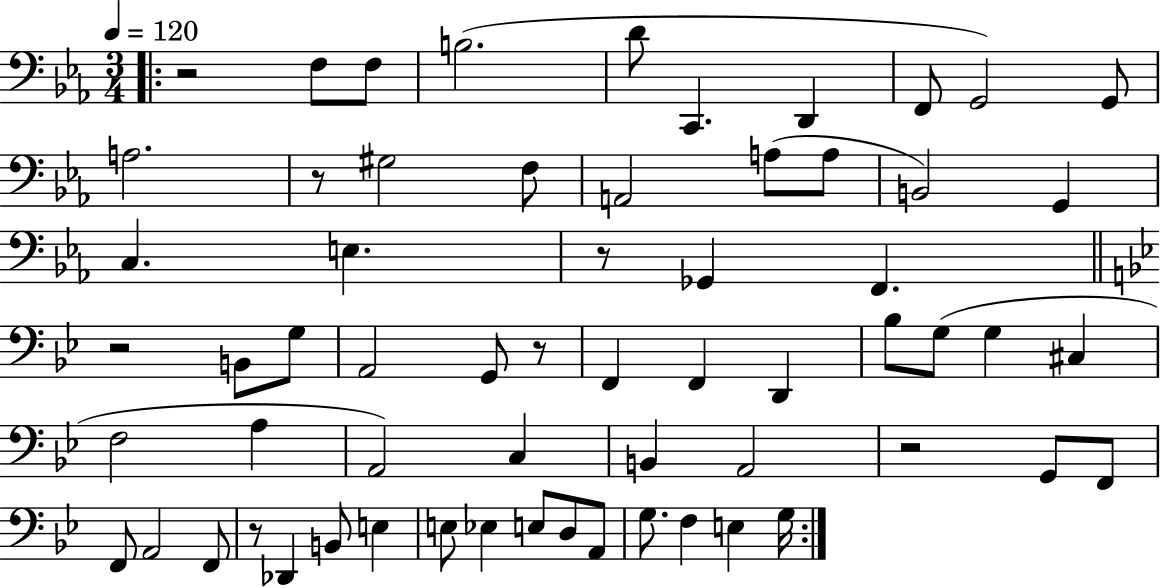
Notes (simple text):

R/h F3/e F3/e B3/h. D4/e C2/q. D2/q F2/e G2/h G2/e A3/h. R/e G#3/h F3/e A2/h A3/e A3/e B2/h G2/q C3/q. E3/q. R/e Gb2/q F2/q. R/h B2/e G3/e A2/h G2/e R/e F2/q F2/q D2/q Bb3/e G3/e G3/q C#3/q F3/h A3/q A2/h C3/q B2/q A2/h R/h G2/e F2/e F2/e A2/h F2/e R/e Db2/q B2/e E3/q E3/e Eb3/q E3/e D3/e A2/e G3/e. F3/q E3/q G3/s